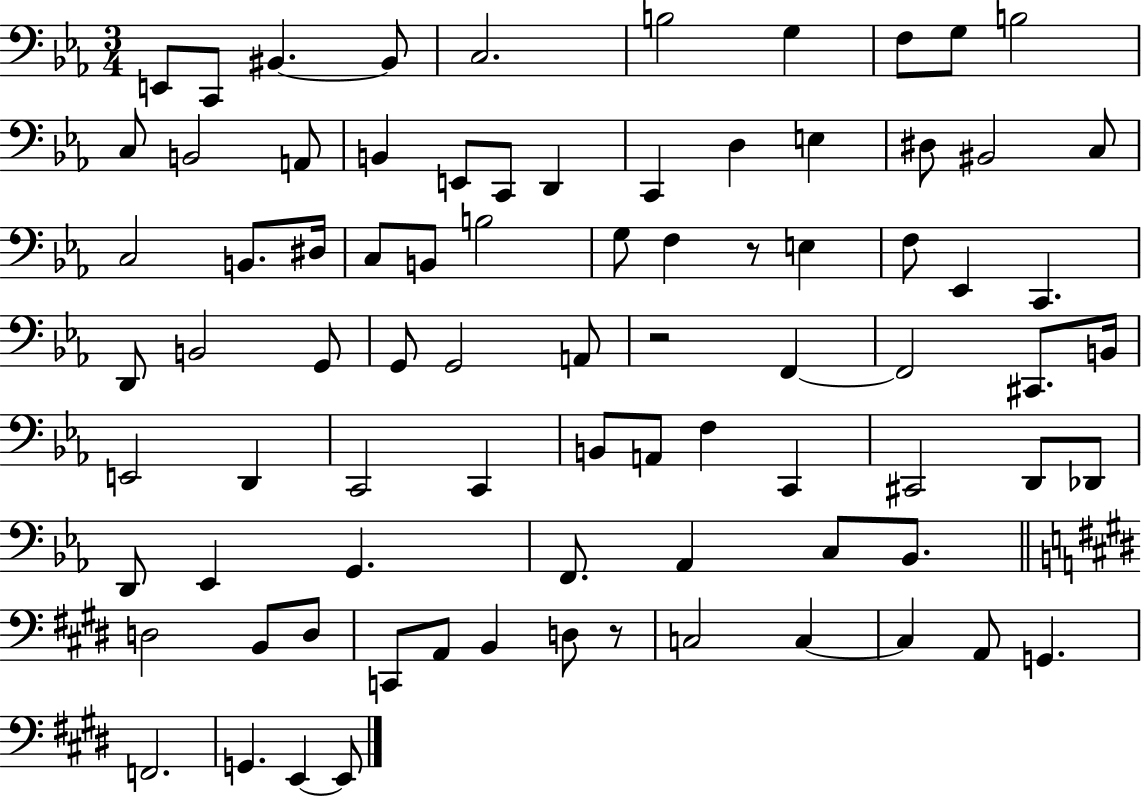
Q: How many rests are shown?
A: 3